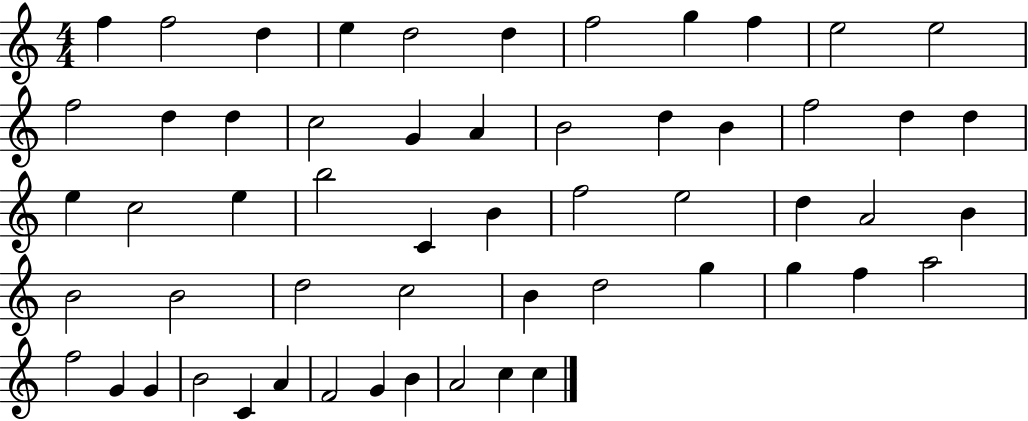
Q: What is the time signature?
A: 4/4